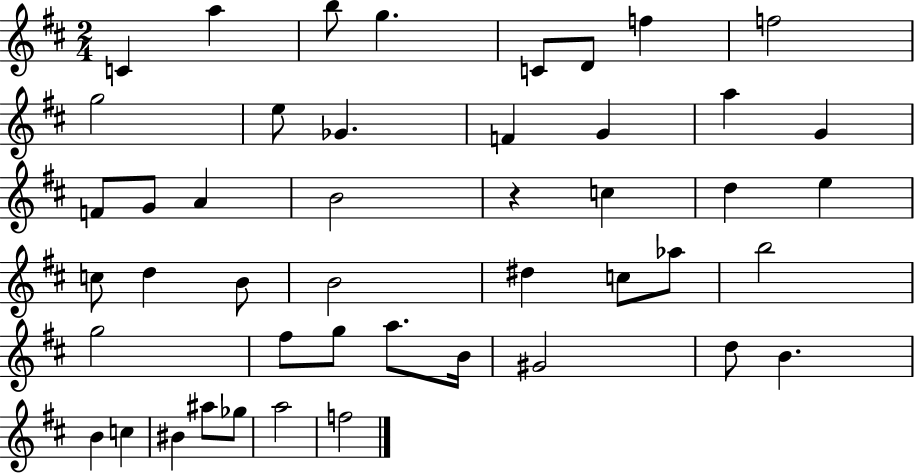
{
  \clef treble
  \numericTimeSignature
  \time 2/4
  \key d \major
  c'4 a''4 | b''8 g''4. | c'8 d'8 f''4 | f''2 | \break g''2 | e''8 ges'4. | f'4 g'4 | a''4 g'4 | \break f'8 g'8 a'4 | b'2 | r4 c''4 | d''4 e''4 | \break c''8 d''4 b'8 | b'2 | dis''4 c''8 aes''8 | b''2 | \break g''2 | fis''8 g''8 a''8. b'16 | gis'2 | d''8 b'4. | \break b'4 c''4 | bis'4 ais''8 ges''8 | a''2 | f''2 | \break \bar "|."
}